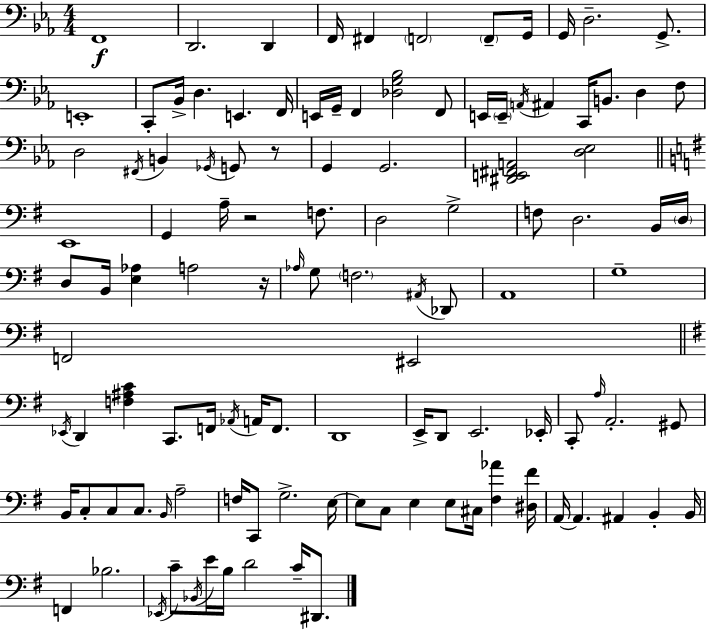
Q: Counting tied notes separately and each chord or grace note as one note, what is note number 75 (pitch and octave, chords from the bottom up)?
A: Eb2